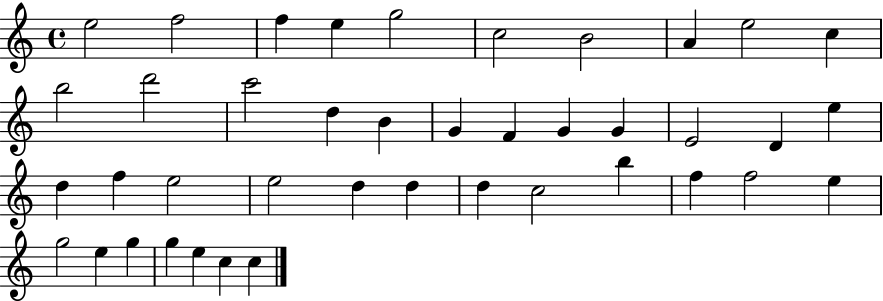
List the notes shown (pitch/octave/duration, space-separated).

E5/h F5/h F5/q E5/q G5/h C5/h B4/h A4/q E5/h C5/q B5/h D6/h C6/h D5/q B4/q G4/q F4/q G4/q G4/q E4/h D4/q E5/q D5/q F5/q E5/h E5/h D5/q D5/q D5/q C5/h B5/q F5/q F5/h E5/q G5/h E5/q G5/q G5/q E5/q C5/q C5/q